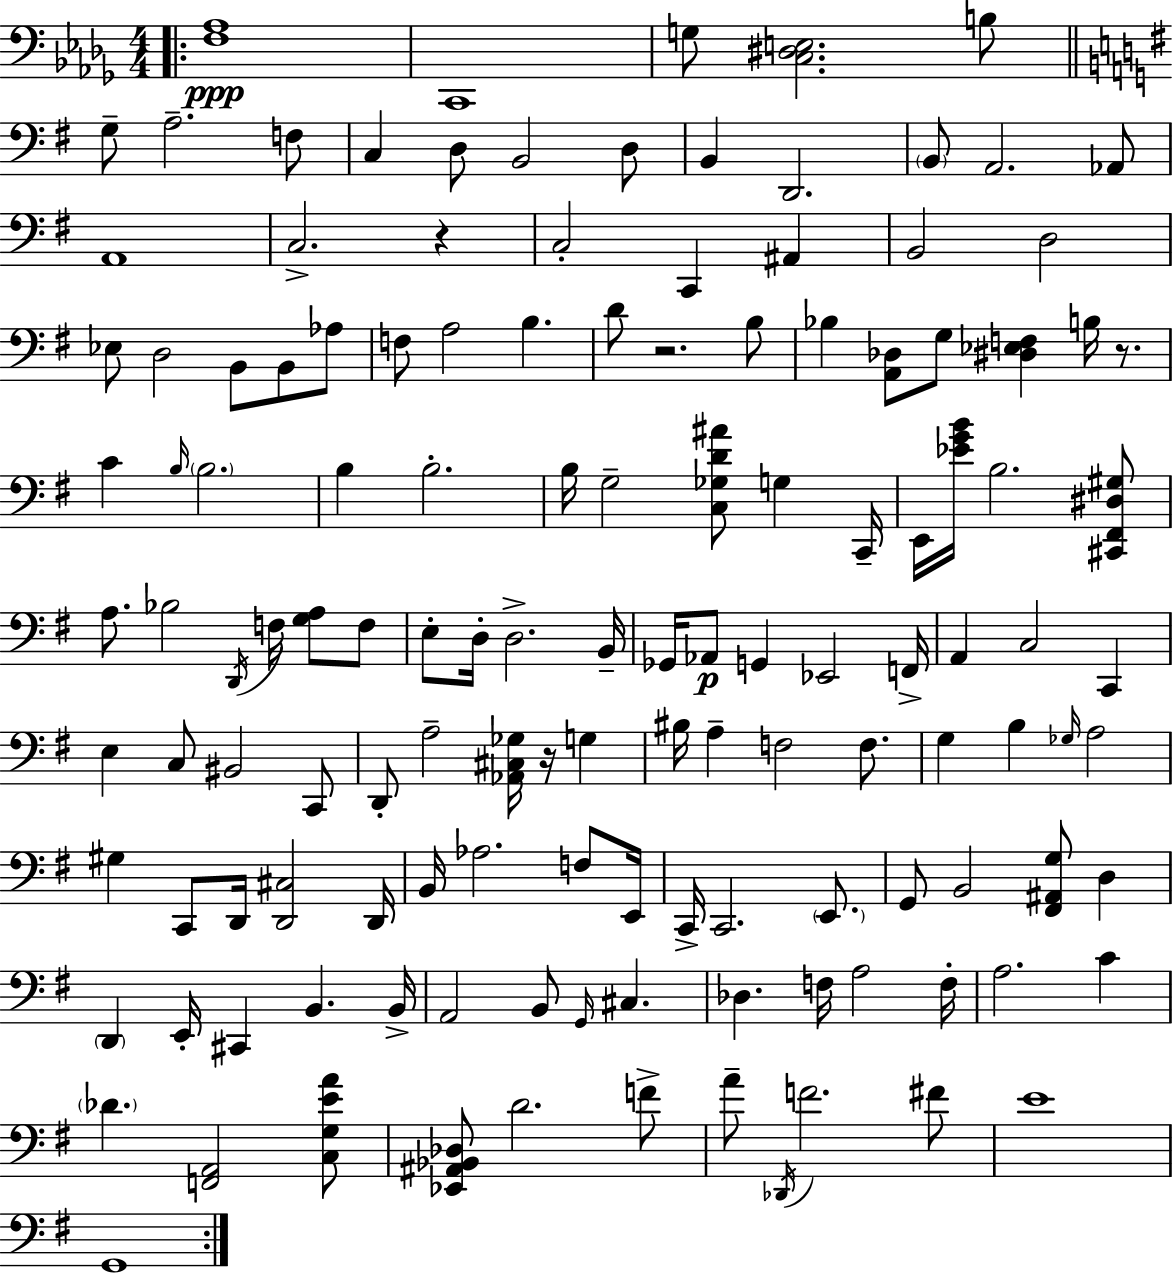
X:1
T:
M:4/4
L:1/8
K:Bbm clef=bass
|: !ppp![F,A,]8 | C,,8 | =G, [C,^D,=E,]6 =B, ||
K:G clef=bass
!tenuto!G, !tenuto!A,6 =F, | C,2 D, B,,4 D, | B,,2 D,,6 | B,, A,,6 _A,, |
A,,8 | !accent!C,6 z2 | .C,4 C,,2 ^A,,2 | B,,4 D,4 |
_E, D,4 B,, B,, _A, | =F, A,4 B,3 | D z6 B, | _B,2 [A,,_D,] G, [^D,_E,=F,]2 =B,/2 z3/2 |
C2 {B,/2} B,6 | B,2 .B,6 | B,/2 !tenuto!G,4 [C,_G,D^A] =G,2 !tenuto!C,,/2 | E,,/2 [_EGB]/2 B,6 [^C,,F,,^D,^G,] |
A,3/2 _B,4 {/D,,/2} =F,/2 [G,A,] =F, | .E, .D,/2 !accent!D,6 !tenuto!B,,/2 | _G,,/2 !p!_A,, =G,,2 _E,,4 !accent!=F,,/2 | A,,2 C,4 C,,2 |
E,2 C, ^B,,4 C,, | .D,, !tenuto!A,4 [_A,,^C,_G,]/2 z/2 =G,2 | ^B,/2 !tenuto!A,2 =F,4 =F,3/2 | G,2 B,2 {_G,/2} A,4 |
^G,2 C,, D,,/2 [D,,^C,]4 D,,/2 | B,,/2 _A,6 =F, E,,/2 | !accent!C,,/2 C,,6 E,,3/2 | G,, B,,4 [F,,^A,,G,] D,2 |
D,,2 .E,,/2 ^C,,2 B,,3 !accent!B,,/2 | A,,4 B,, {G,,/2} ^C,3 | _D,3 =F,/2 A,4 .=F,/2 | A,6 C2 |
_D3 [=F,,A,,]4 [C,G,EA] | [_E,,^A,,_B,,_D,] =D6 !accent!=F | !tenuto!A {/_D,,/2} =F6 ^F | E8 |
G,,8 :|